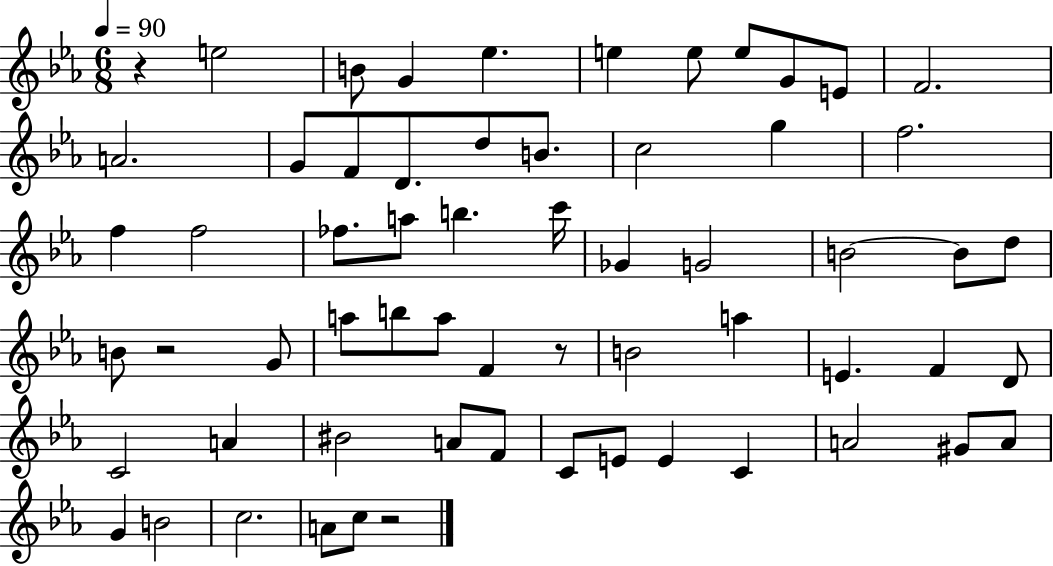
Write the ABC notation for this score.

X:1
T:
M:6/8
L:1/8
Q:1/4=90
K:Eb
z2 =e4 | =B G2 e3 | =e2 =e =e G =E | F6 |
=A6 | G F D3/2 d =B3/2 | c4 g2 | f6 |
f2 f4 | _f3/2 =a =b3 c'/2 | _G2 =G4 | =B4- =B d |
=B z4 G | =a =b =a F2 z | =B4 =a2 | =E3 F2 D |
C4 =A2 | ^B4 =A F | C =E =E2 C2 | =A4 ^G =A |
G2 =B4 | c6 | =A c z4 |]